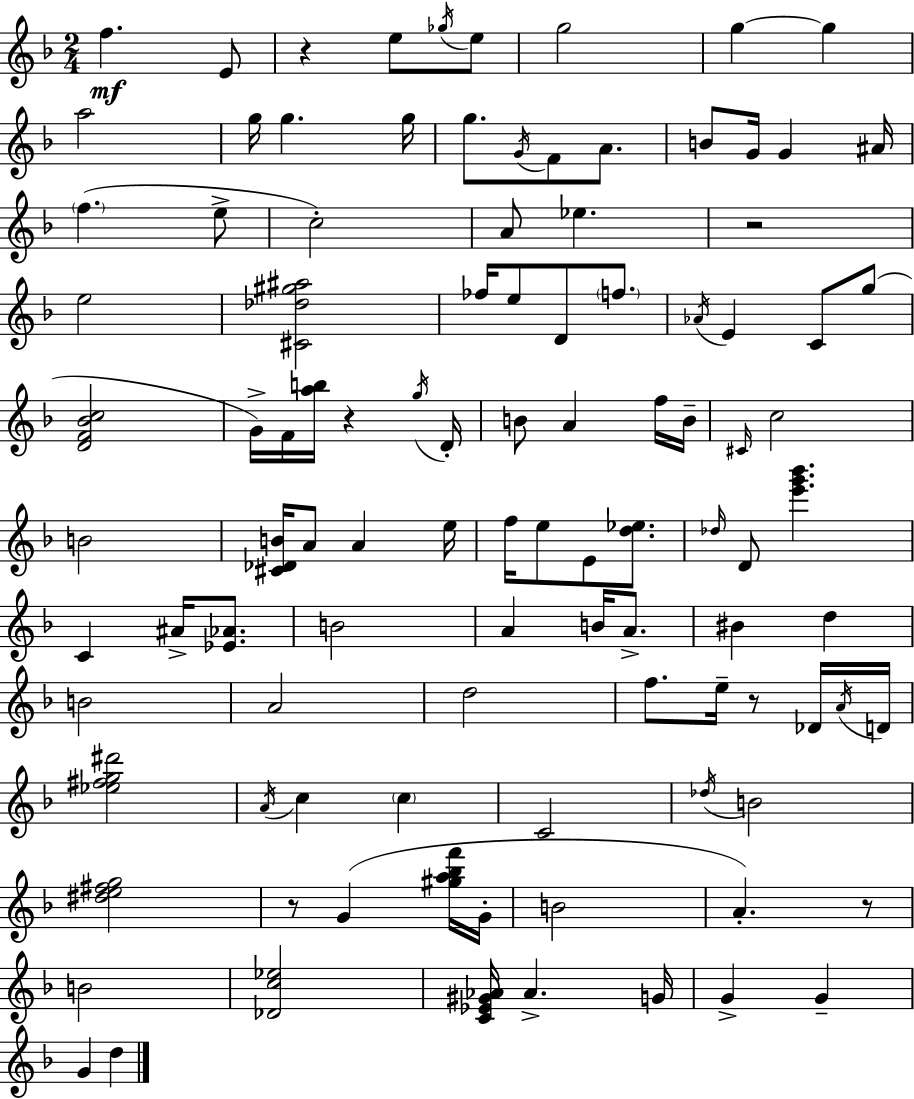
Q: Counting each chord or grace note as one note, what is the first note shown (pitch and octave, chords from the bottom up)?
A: F5